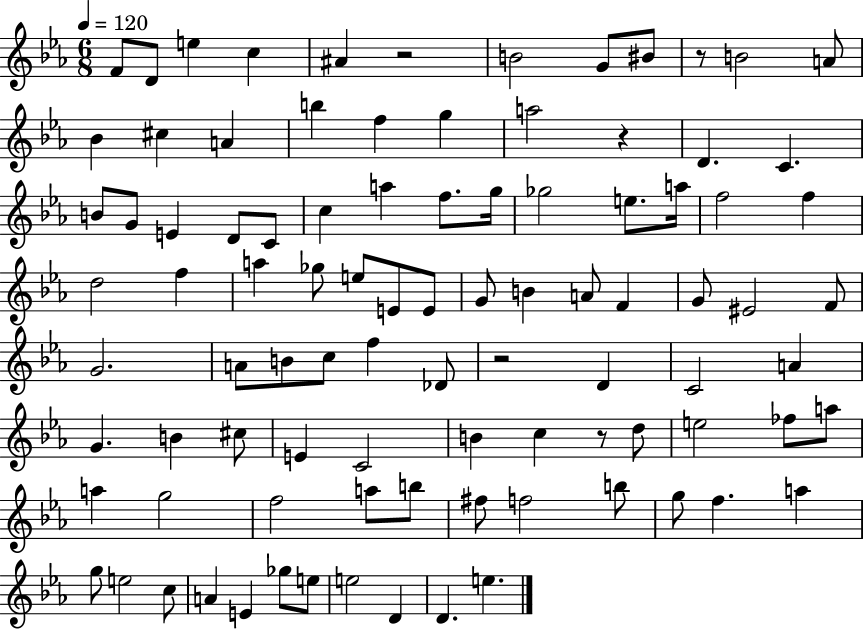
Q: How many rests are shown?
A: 5